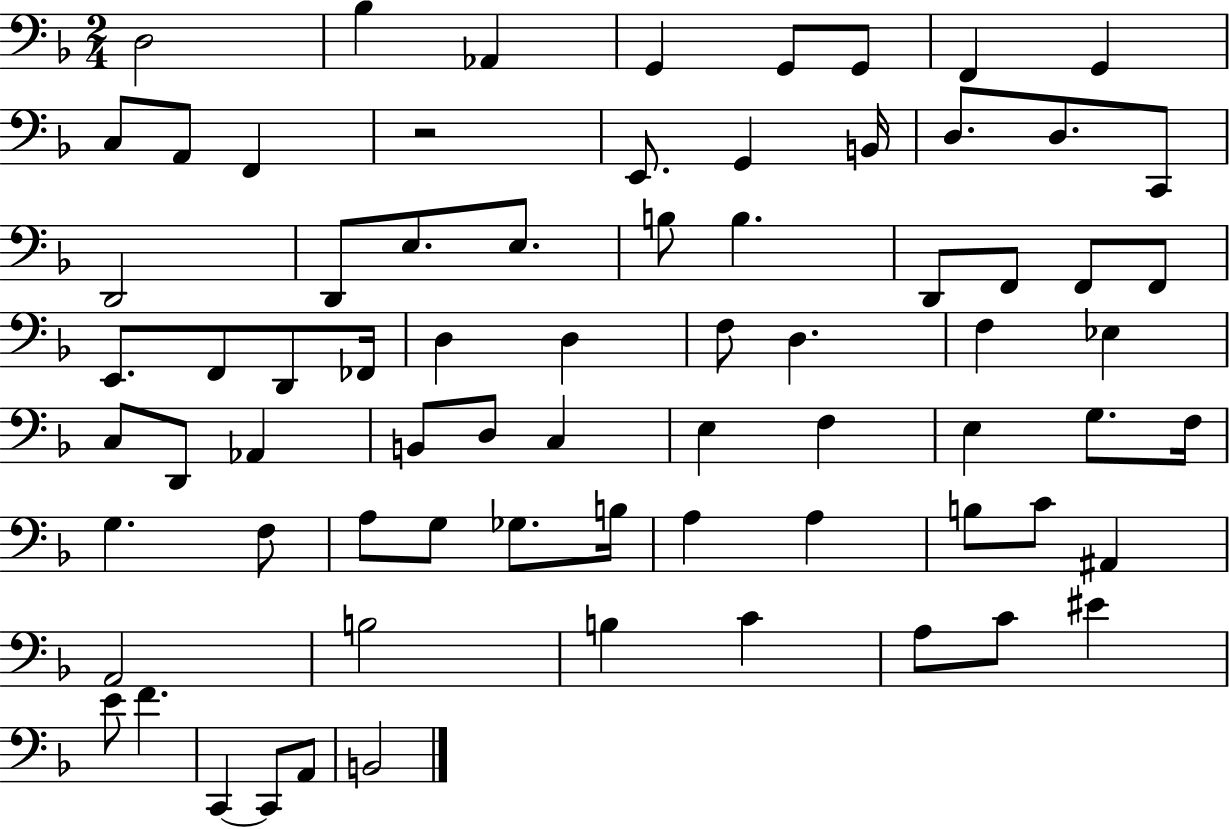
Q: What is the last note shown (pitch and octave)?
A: B2